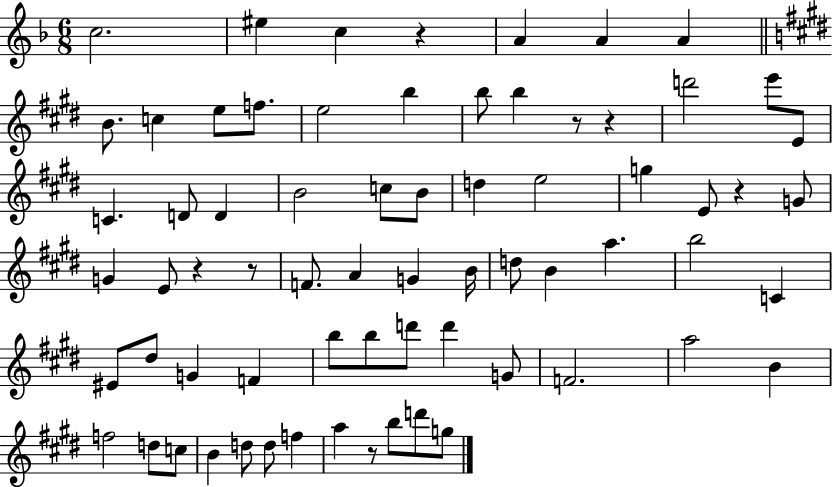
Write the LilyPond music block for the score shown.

{
  \clef treble
  \numericTimeSignature
  \time 6/8
  \key f \major
  c''2. | eis''4 c''4 r4 | a'4 a'4 a'4 | \bar "||" \break \key e \major b'8. c''4 e''8 f''8. | e''2 b''4 | b''8 b''4 r8 r4 | d'''2 e'''8 e'8 | \break c'4. d'8 d'4 | b'2 c''8 b'8 | d''4 e''2 | g''4 e'8 r4 g'8 | \break g'4 e'8 r4 r8 | f'8. a'4 g'4 b'16 | d''8 b'4 a''4. | b''2 c'4 | \break eis'8 dis''8 g'4 f'4 | b''8 b''8 d'''8 d'''4 g'8 | f'2. | a''2 b'4 | \break f''2 d''8 c''8 | b'4 d''8 d''8 f''4 | a''4 r8 b''8 d'''8 g''8 | \bar "|."
}